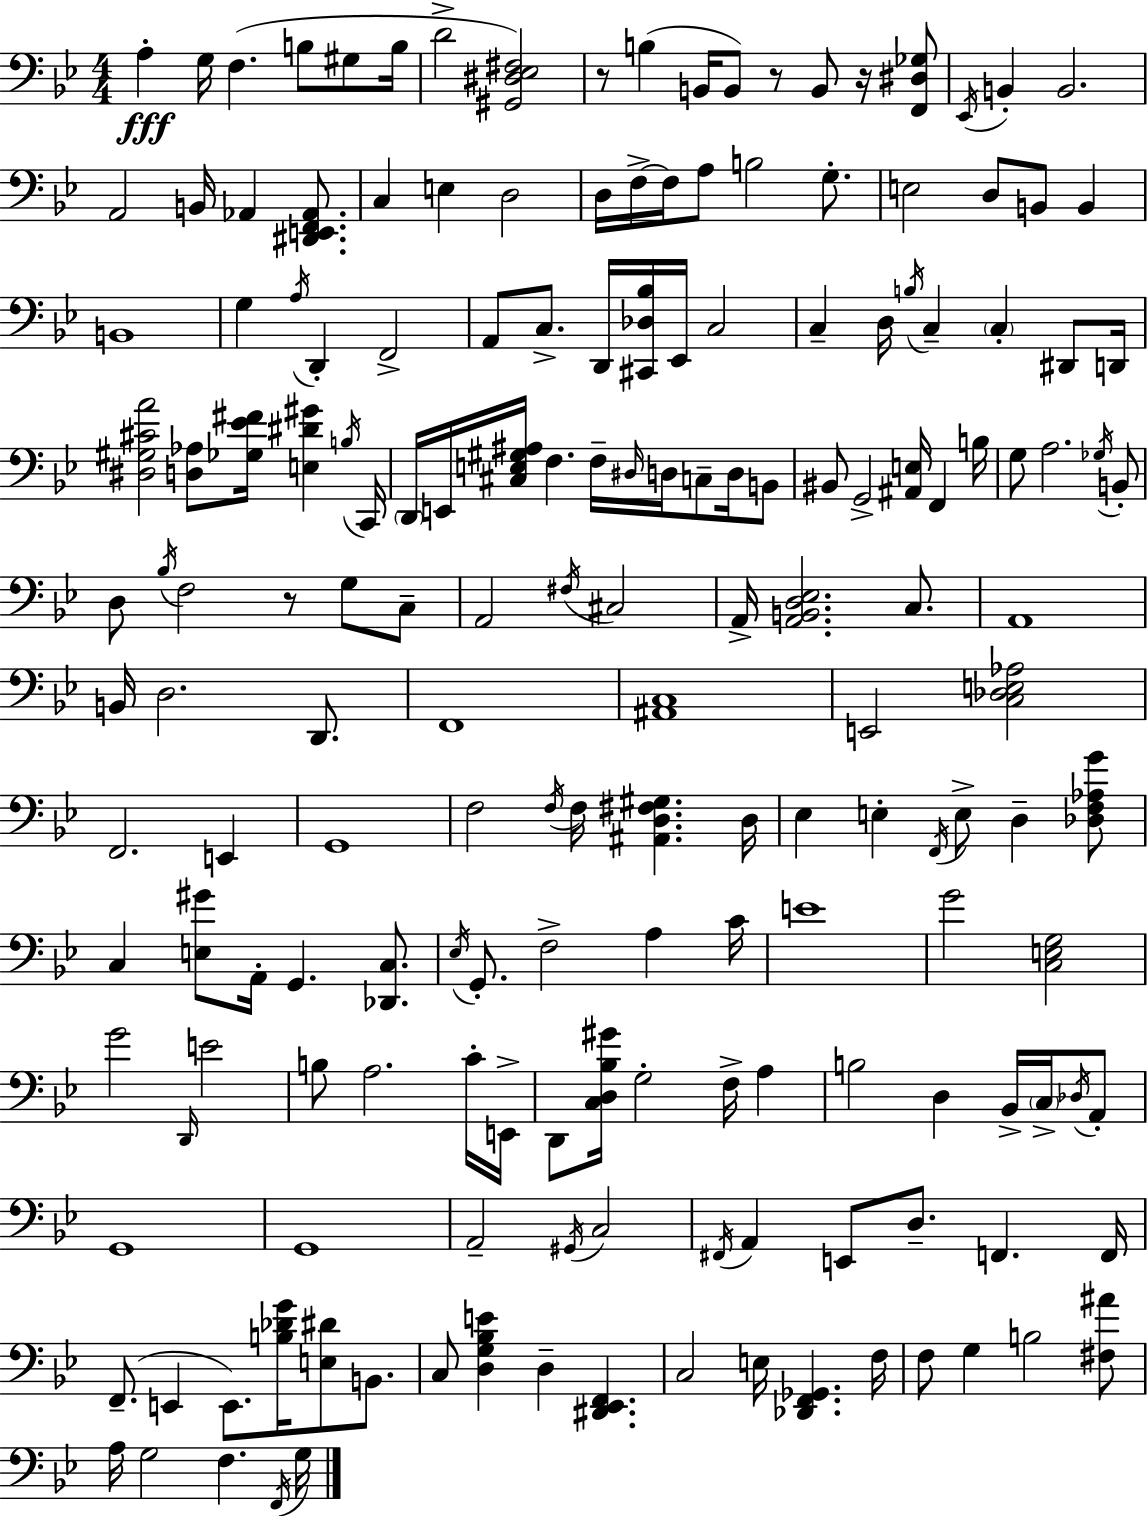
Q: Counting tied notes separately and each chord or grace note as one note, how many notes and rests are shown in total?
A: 178